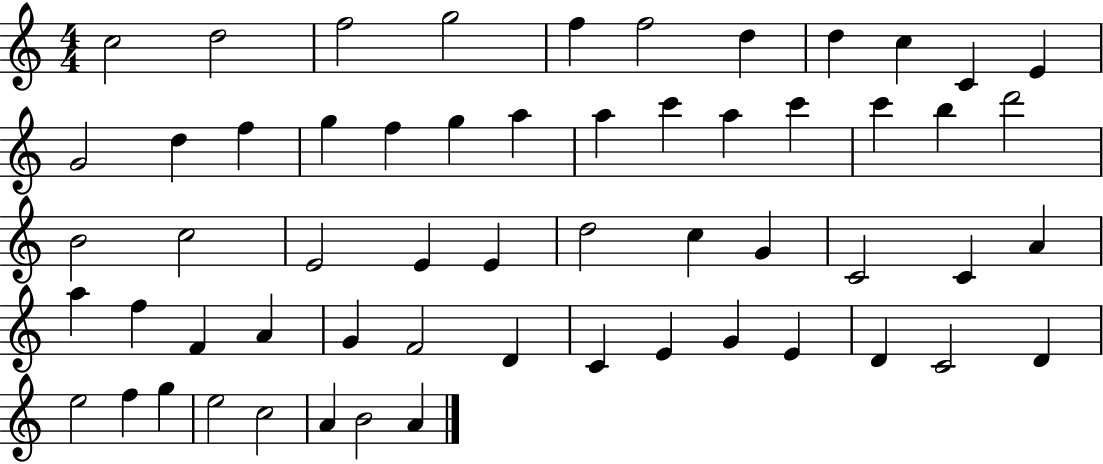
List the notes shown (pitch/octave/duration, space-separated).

C5/h D5/h F5/h G5/h F5/q F5/h D5/q D5/q C5/q C4/q E4/q G4/h D5/q F5/q G5/q F5/q G5/q A5/q A5/q C6/q A5/q C6/q C6/q B5/q D6/h B4/h C5/h E4/h E4/q E4/q D5/h C5/q G4/q C4/h C4/q A4/q A5/q F5/q F4/q A4/q G4/q F4/h D4/q C4/q E4/q G4/q E4/q D4/q C4/h D4/q E5/h F5/q G5/q E5/h C5/h A4/q B4/h A4/q